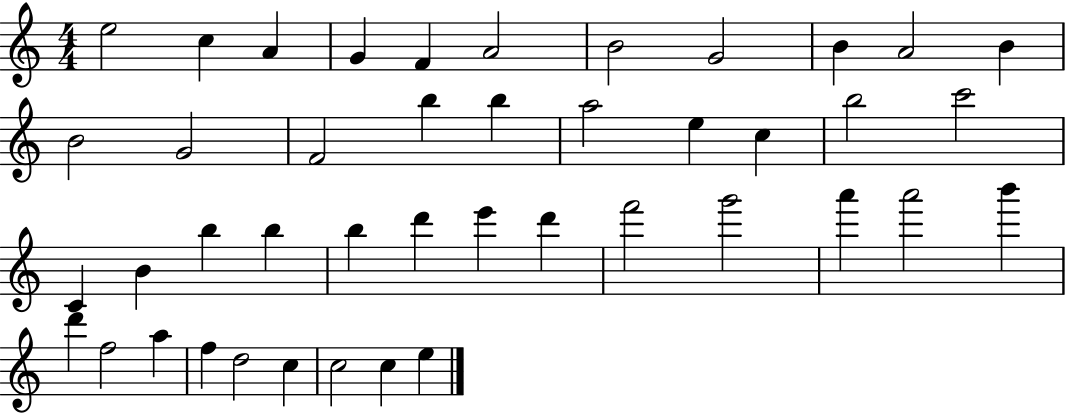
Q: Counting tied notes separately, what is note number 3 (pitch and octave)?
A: A4